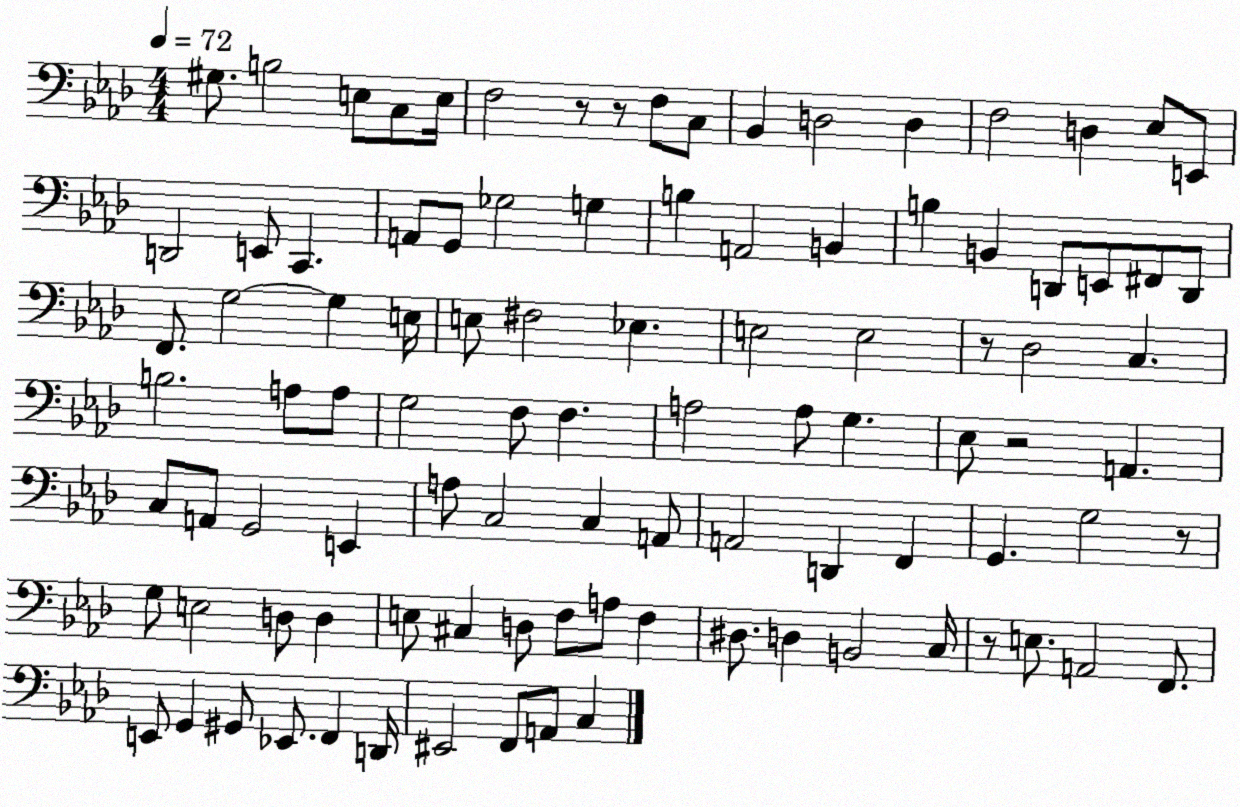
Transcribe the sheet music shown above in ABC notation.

X:1
T:
M:4/4
L:1/8
Q:1/4=72
K:Ab clef=bass
^G,3/2 =B,4 =E, C, =E,/2 | F,4 z z F, C, | B,,2 =D,4 =D,2 | F,4 =D,2 E, =E,, |
=D,,4 =E,, C,,3 | =A,, G,, _G,4 =G,2 | =B,2 =A,,4 =B,,2 | =B,2 =B,,2 =D,, =E,, ^F,, =D,, |
F,,3/2 G,4- G,2 =E,/2 | =E, ^F,4 _E,3 | =E,4 =E,4 | z D,4 C,3 |
=B,6 =A, =A, | G,4 F, F,3 | =A,4 =A, G,3 | E, z4 =A,,3 |
C, =A,, G,,4 =E,,2 | =A, C,4 C,2 =A,, | =A,,4 =D,,2 F,,2 | G,,3 G,4 z |
G, =E,4 =D, =D,2 | =E, ^C,2 =D, F, =A, F,2 | ^D,3/2 =D,2 =B,,4 C,/2 | z =E,3/2 =A,,4 F,,3/2 |
=E,, G,,2 ^G,, _E,,3/2 F,,2 =D,,/2 | ^E,,4 F,, =A,, C,2 |]